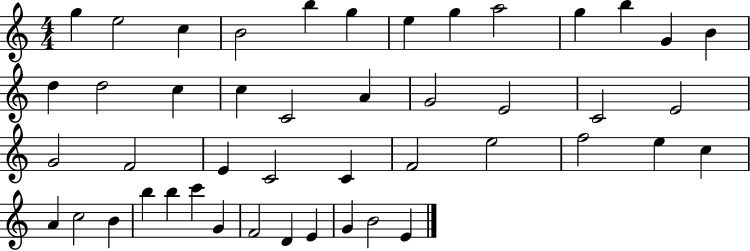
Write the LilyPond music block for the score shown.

{
  \clef treble
  \numericTimeSignature
  \time 4/4
  \key c \major
  g''4 e''2 c''4 | b'2 b''4 g''4 | e''4 g''4 a''2 | g''4 b''4 g'4 b'4 | \break d''4 d''2 c''4 | c''4 c'2 a'4 | g'2 e'2 | c'2 e'2 | \break g'2 f'2 | e'4 c'2 c'4 | f'2 e''2 | f''2 e''4 c''4 | \break a'4 c''2 b'4 | b''4 b''4 c'''4 g'4 | f'2 d'4 e'4 | g'4 b'2 e'4 | \break \bar "|."
}